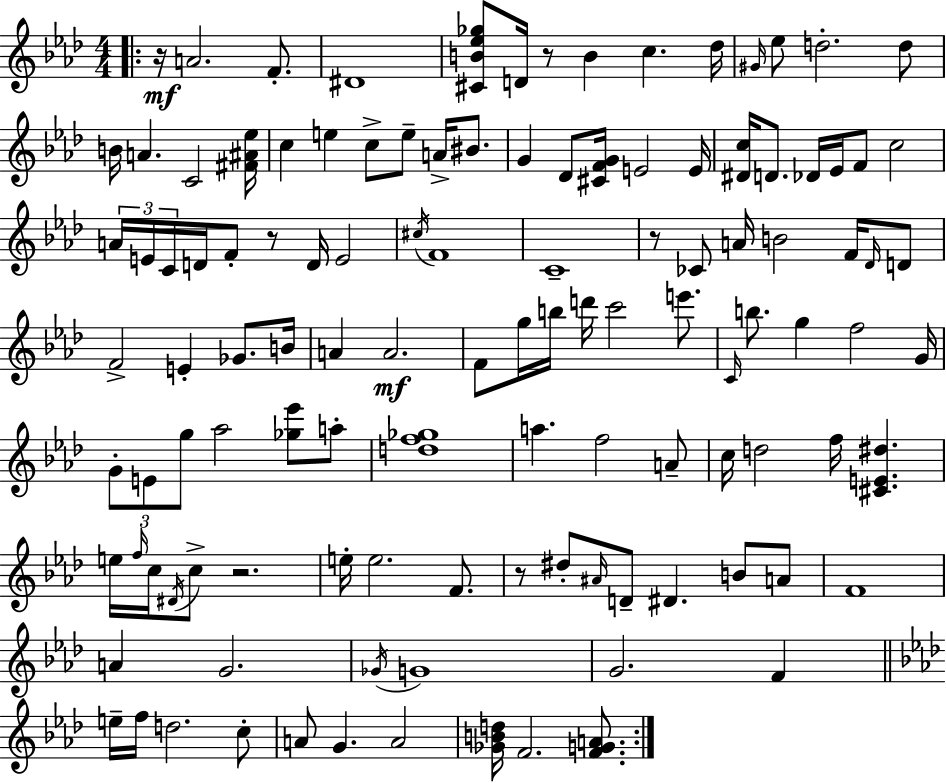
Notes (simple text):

R/s A4/h. F4/e. D#4/w [C#4,B4,Eb5,Gb5]/e D4/s R/e B4/q C5/q. Db5/s {G#4/s} Eb5/e D5/h. D5/e B4/s A4/q. C4/h [F#4,A#4,Eb5]/s C5/q E5/q C5/e E5/e A4/s B#4/e. G4/q Db4/e [C#4,F4,G4]/s E4/h E4/s [D#4,C5]/s D4/e. Db4/s Eb4/s F4/e C5/h 3(A4/s E4/s C4/s) D4/s F4/e R/e D4/s E4/h {C#5/s} F4/w C4/w R/e Cb4/e A4/s B4/h F4/s {Db4/s} D4/e F4/h E4/q Gb4/e. B4/s A4/q A4/h. F4/e G5/s B5/s D6/s C6/h E6/e. {C4/s} B5/e. G5/q F5/h G4/s 3(G4/e E4/e G5/e) Ab5/h [Gb5,Eb6]/e A5/e [D5,F5,Gb5]/w A5/q. F5/h A4/e C5/s D5/h F5/s [C#4,E4,D#5]/q. E5/s {F5/s} C5/s {D#4/s} C5/e R/h. E5/s E5/h. F4/e. R/e D#5/e {A#4/s} D4/e D#4/q. B4/e A4/e F4/w A4/q G4/h. {Gb4/s} G4/w G4/h. F4/q E5/s F5/s D5/h. C5/e A4/e G4/q. A4/h [Gb4,B4,D5]/s F4/h. [F4,G4,A4]/e.